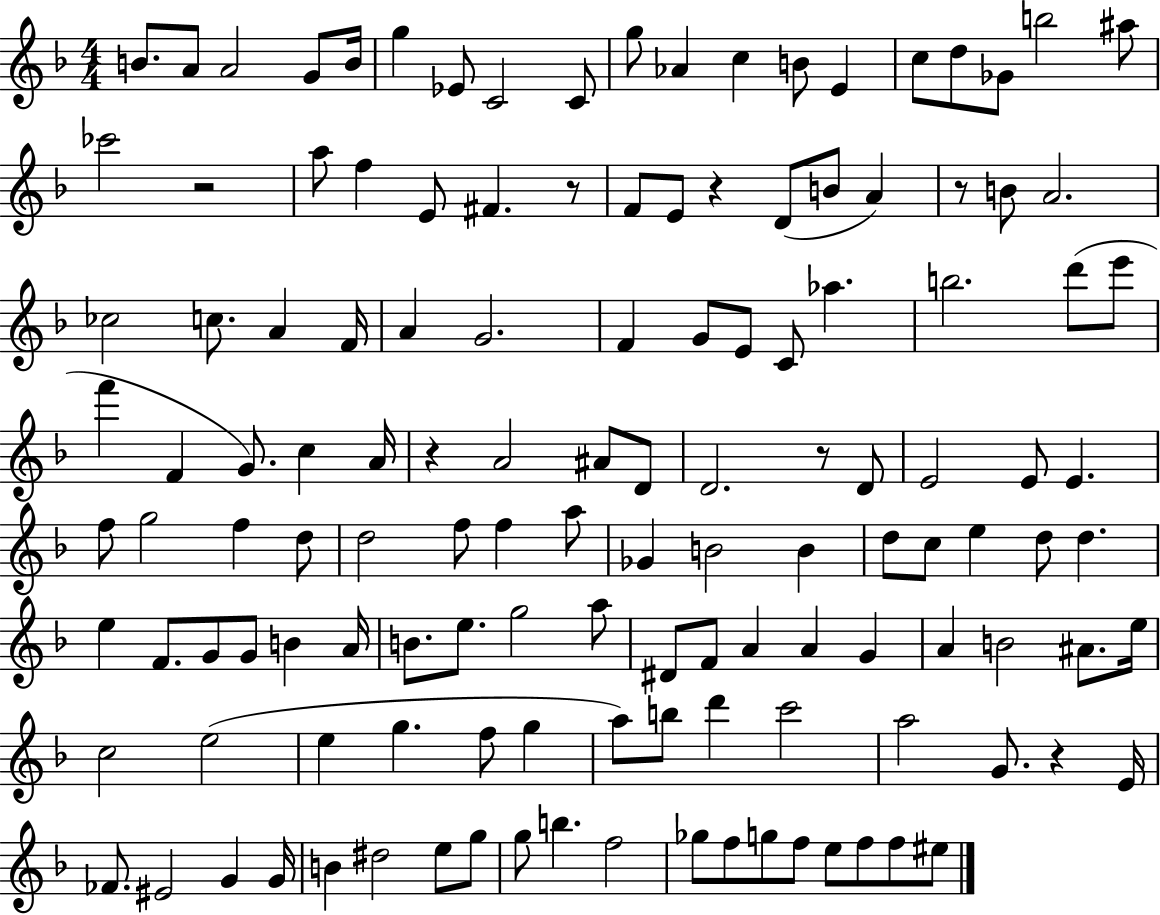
X:1
T:
M:4/4
L:1/8
K:F
=B3/2 A A4 G =B/2 | g2 _E C4 C | g _A2 c2 =B E2 | c d _G =b4 ^a |
_c'4 z4 | a f2 E ^F3 z | F E z2 (D =B A2) | z =B A6 |
_c4 =c3/2 A2 F/2 | A2 G6 | F2 G E C _a3 | =b6 (d' e' |
f'2 F2 G3/2) c2 A/2 | z2 A4 ^A D | D6 z D | E4 E E3 |
f g4 f2 d | d4 f f2 a | _G2 =B4 =B2 | d c e2 d d3 |
e2 F3/2 G G =B2 A/2 | =B3/2 e3/2 g4 a | ^D F A2 A2 G2 | A2 =B4 ^A3/2 e/2 |
c4 (e4 | e2 g3 f g2 | a) =b d'2 c'4 | a4 G3/2 z2 E/2 |
_F3/2 ^E4 G2 G/2 | =B2 ^d4 e g | g =b3 f4 | _g f =g f e f f ^e |]